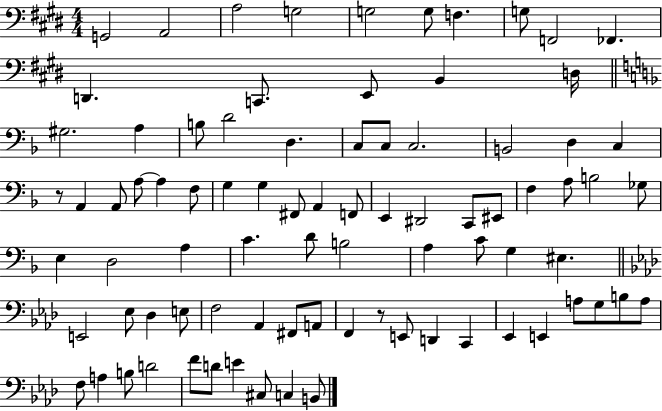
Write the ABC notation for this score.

X:1
T:
M:4/4
L:1/8
K:E clef=bass
=G,,4 A,,4 | A,4 =G,4 | =G,4 =G, =F,3 | =G, =F,,4 _F,,3 |
=D,,3 =C,,3/2 E,, B,,2 =D,/2 ||
K:F clef=bass
^G,6 A,2 | =B, D4 D,3 | C, C, C,6 | =B,,4 D,2 C,2 |
z A,,2 A,, A,- A,2 F, | G,2 G,2 ^F,, A,,2 =F,, | E,,2 ^D,,4 C,, ^E,, | F,2 A, =B,4 _G, |
E,2 D,4 A,2 | C3 D =B,4 | A,2 C G,2 ^E,3 ||
K:Fm clef=bass
=E,,4 _E, D,2 =E, | F,4 A,,2 ^F,, =A,, | F,,2 z =E,, =D,,2 C,,2 | E,,2 =E,,2 =A, G, =B, =A, |
F, =A,2 =B, =D4 | F =D =E2 ^C, =C,2 =B,, |]